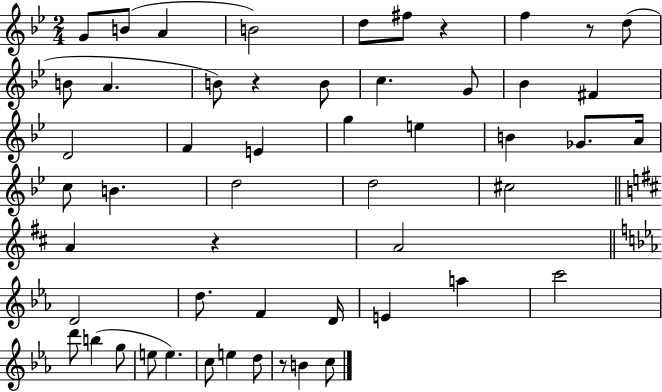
{
  \clef treble
  \numericTimeSignature
  \time 2/4
  \key bes \major
  g'8 b'8( a'4 | b'2) | d''8 fis''8 r4 | f''4 r8 d''8( | \break b'8 a'4. | b'8) r4 b'8 | c''4. g'8 | bes'4 fis'4 | \break d'2 | f'4 e'4 | g''4 e''4 | b'4 ges'8. a'16 | \break c''8 b'4. | d''2 | d''2 | cis''2 | \break \bar "||" \break \key b \minor a'4 r4 | a'2 | \bar "||" \break \key c \minor d'2 | d''8. f'4 d'16 | e'4 a''4 | c'''2 | \break d'''8 b''4( g''8 | e''8 e''4.) | c''8 e''4 d''8 | r8 b'4 c''8 | \break \bar "|."
}